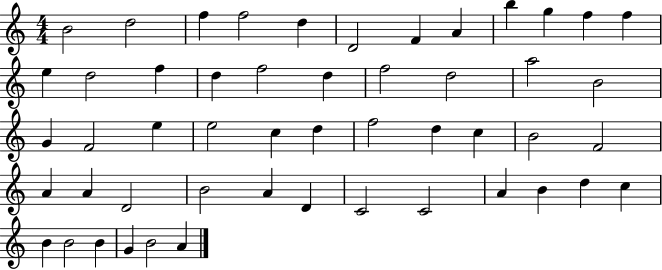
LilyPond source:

{
  \clef treble
  \numericTimeSignature
  \time 4/4
  \key c \major
  b'2 d''2 | f''4 f''2 d''4 | d'2 f'4 a'4 | b''4 g''4 f''4 f''4 | \break e''4 d''2 f''4 | d''4 f''2 d''4 | f''2 d''2 | a''2 b'2 | \break g'4 f'2 e''4 | e''2 c''4 d''4 | f''2 d''4 c''4 | b'2 f'2 | \break a'4 a'4 d'2 | b'2 a'4 d'4 | c'2 c'2 | a'4 b'4 d''4 c''4 | \break b'4 b'2 b'4 | g'4 b'2 a'4 | \bar "|."
}